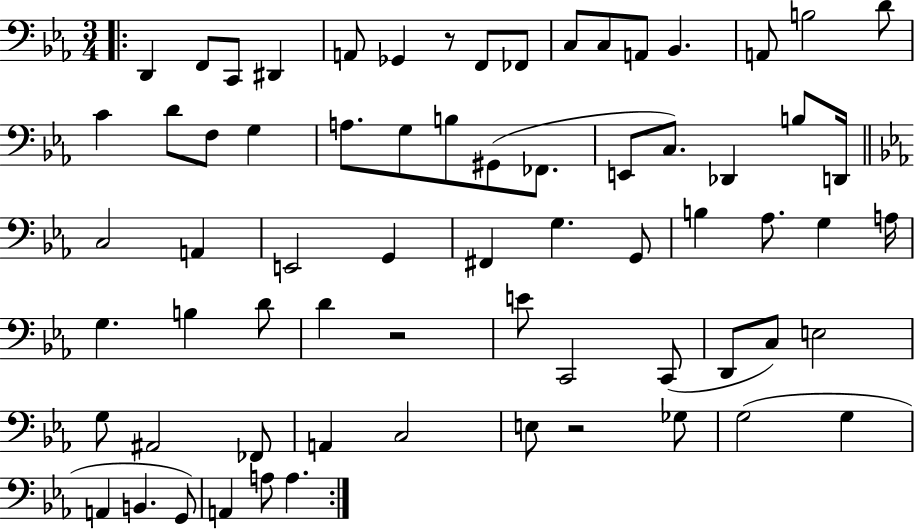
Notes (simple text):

D2/q F2/e C2/e D#2/q A2/e Gb2/q R/e F2/e Fb2/e C3/e C3/e A2/e Bb2/q. A2/e B3/h D4/e C4/q D4/e F3/e G3/q A3/e. G3/e B3/e G#2/e Fb2/e. E2/e C3/e. Db2/q B3/e D2/s C3/h A2/q E2/h G2/q F#2/q G3/q. G2/e B3/q Ab3/e. G3/q A3/s G3/q. B3/q D4/e D4/q R/h E4/e C2/h C2/e D2/e C3/e E3/h G3/e A#2/h Fb2/e A2/q C3/h E3/e R/h Gb3/e G3/h G3/q A2/q B2/q. G2/e A2/q A3/e A3/q.